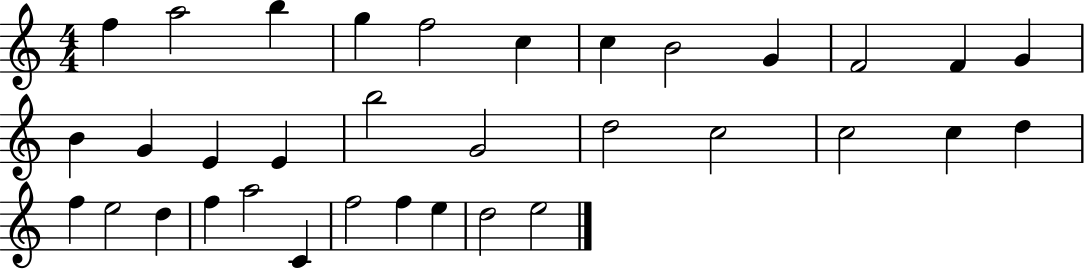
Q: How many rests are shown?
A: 0